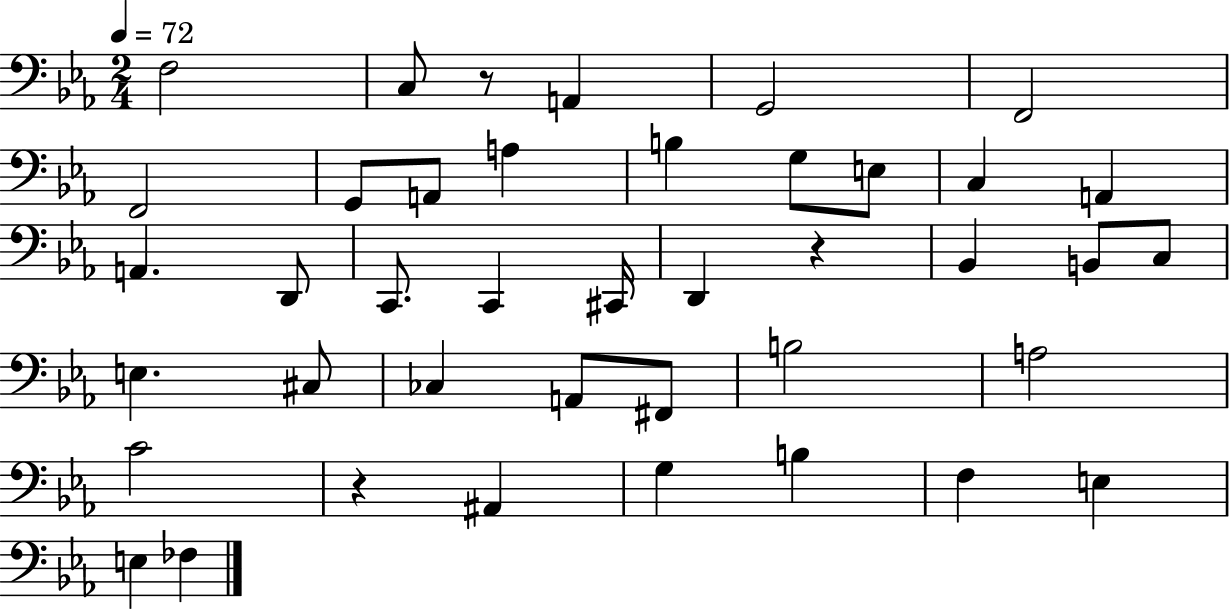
{
  \clef bass
  \numericTimeSignature
  \time 2/4
  \key ees \major
  \tempo 4 = 72
  f2 | c8 r8 a,4 | g,2 | f,2 | \break f,2 | g,8 a,8 a4 | b4 g8 e8 | c4 a,4 | \break a,4. d,8 | c,8. c,4 cis,16 | d,4 r4 | bes,4 b,8 c8 | \break e4. cis8 | ces4 a,8 fis,8 | b2 | a2 | \break c'2 | r4 ais,4 | g4 b4 | f4 e4 | \break e4 fes4 | \bar "|."
}